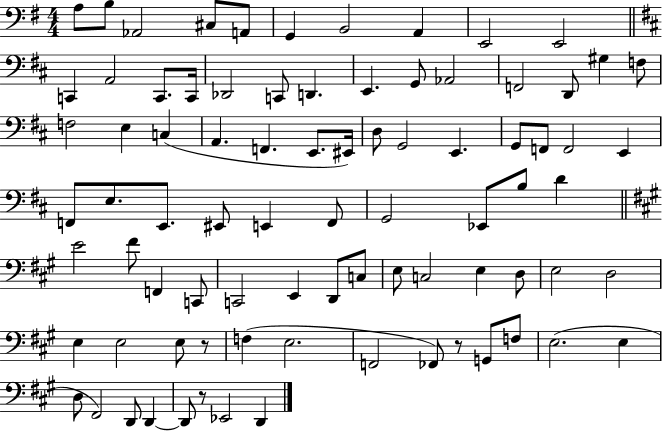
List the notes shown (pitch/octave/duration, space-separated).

A3/e B3/e Ab2/h C#3/e A2/e G2/q B2/h A2/q E2/h E2/h C2/q A2/h C2/e. C2/s Db2/h C2/e D2/q. E2/q. G2/e Ab2/h F2/h D2/e G#3/q F3/e F3/h E3/q C3/q A2/q. F2/q. E2/e. E#2/s D3/e G2/h E2/q. G2/e F2/e F2/h E2/q F2/e E3/e. E2/e. E#2/e E2/q F2/e G2/h Eb2/e B3/e D4/q E4/h F#4/e F2/q C2/e C2/h E2/q D2/e C3/e E3/e C3/h E3/q D3/e E3/h D3/h E3/q E3/h E3/e R/e F3/q E3/h. F2/h Fb2/e R/e G2/e F3/e E3/h. E3/q D3/e F#2/h D2/e D2/q D2/e R/e Eb2/h D2/q